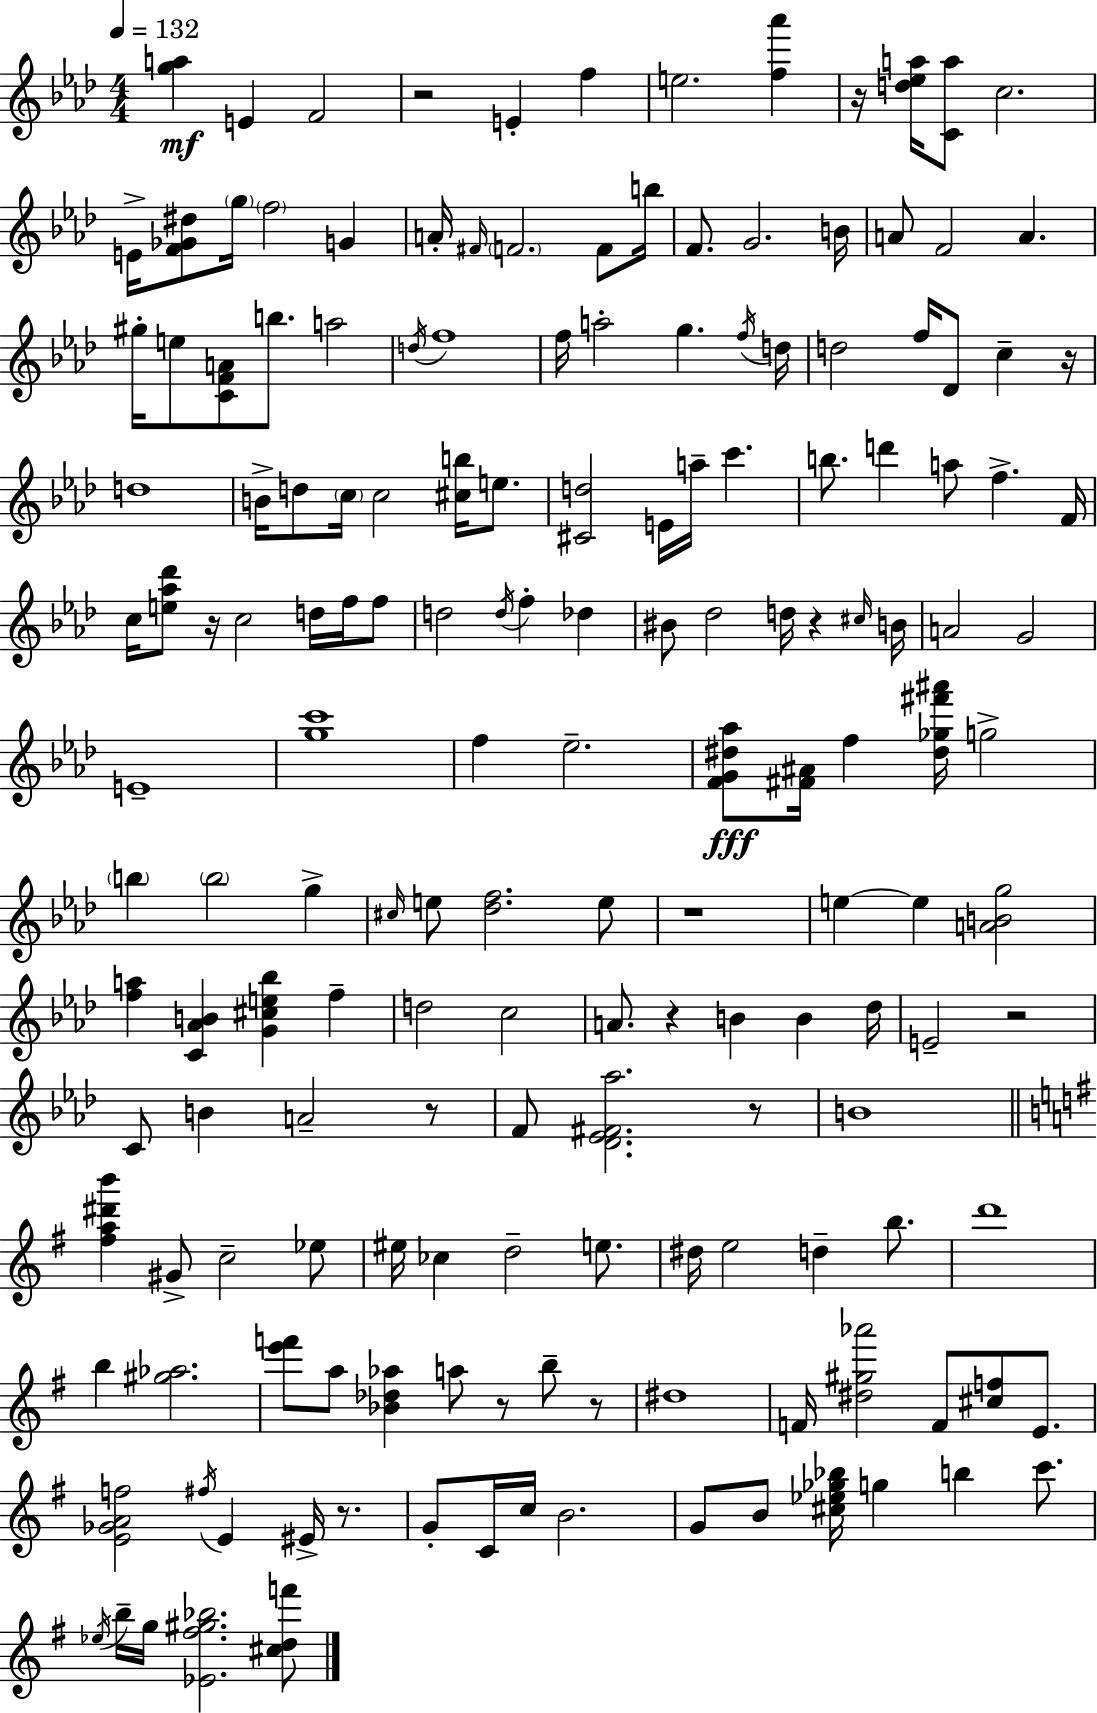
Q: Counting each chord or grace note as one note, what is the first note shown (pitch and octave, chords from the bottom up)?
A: [G5,A5]